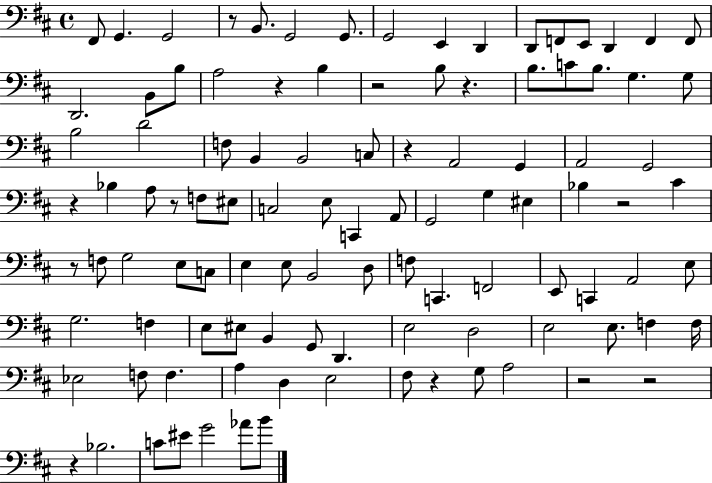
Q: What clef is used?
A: bass